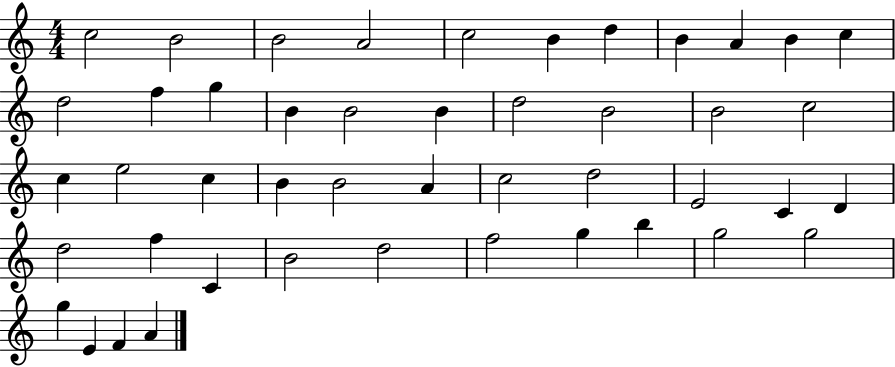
C5/h B4/h B4/h A4/h C5/h B4/q D5/q B4/q A4/q B4/q C5/q D5/h F5/q G5/q B4/q B4/h B4/q D5/h B4/h B4/h C5/h C5/q E5/h C5/q B4/q B4/h A4/q C5/h D5/h E4/h C4/q D4/q D5/h F5/q C4/q B4/h D5/h F5/h G5/q B5/q G5/h G5/h G5/q E4/q F4/q A4/q